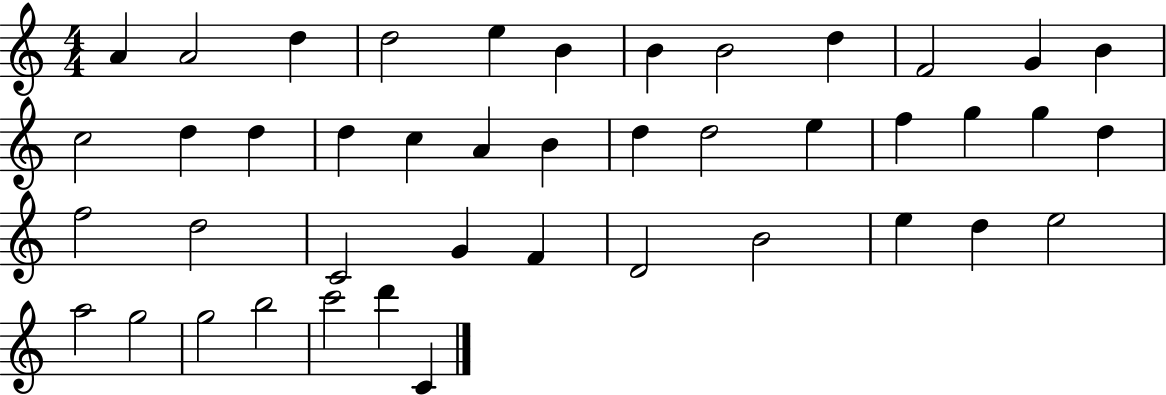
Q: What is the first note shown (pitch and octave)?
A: A4